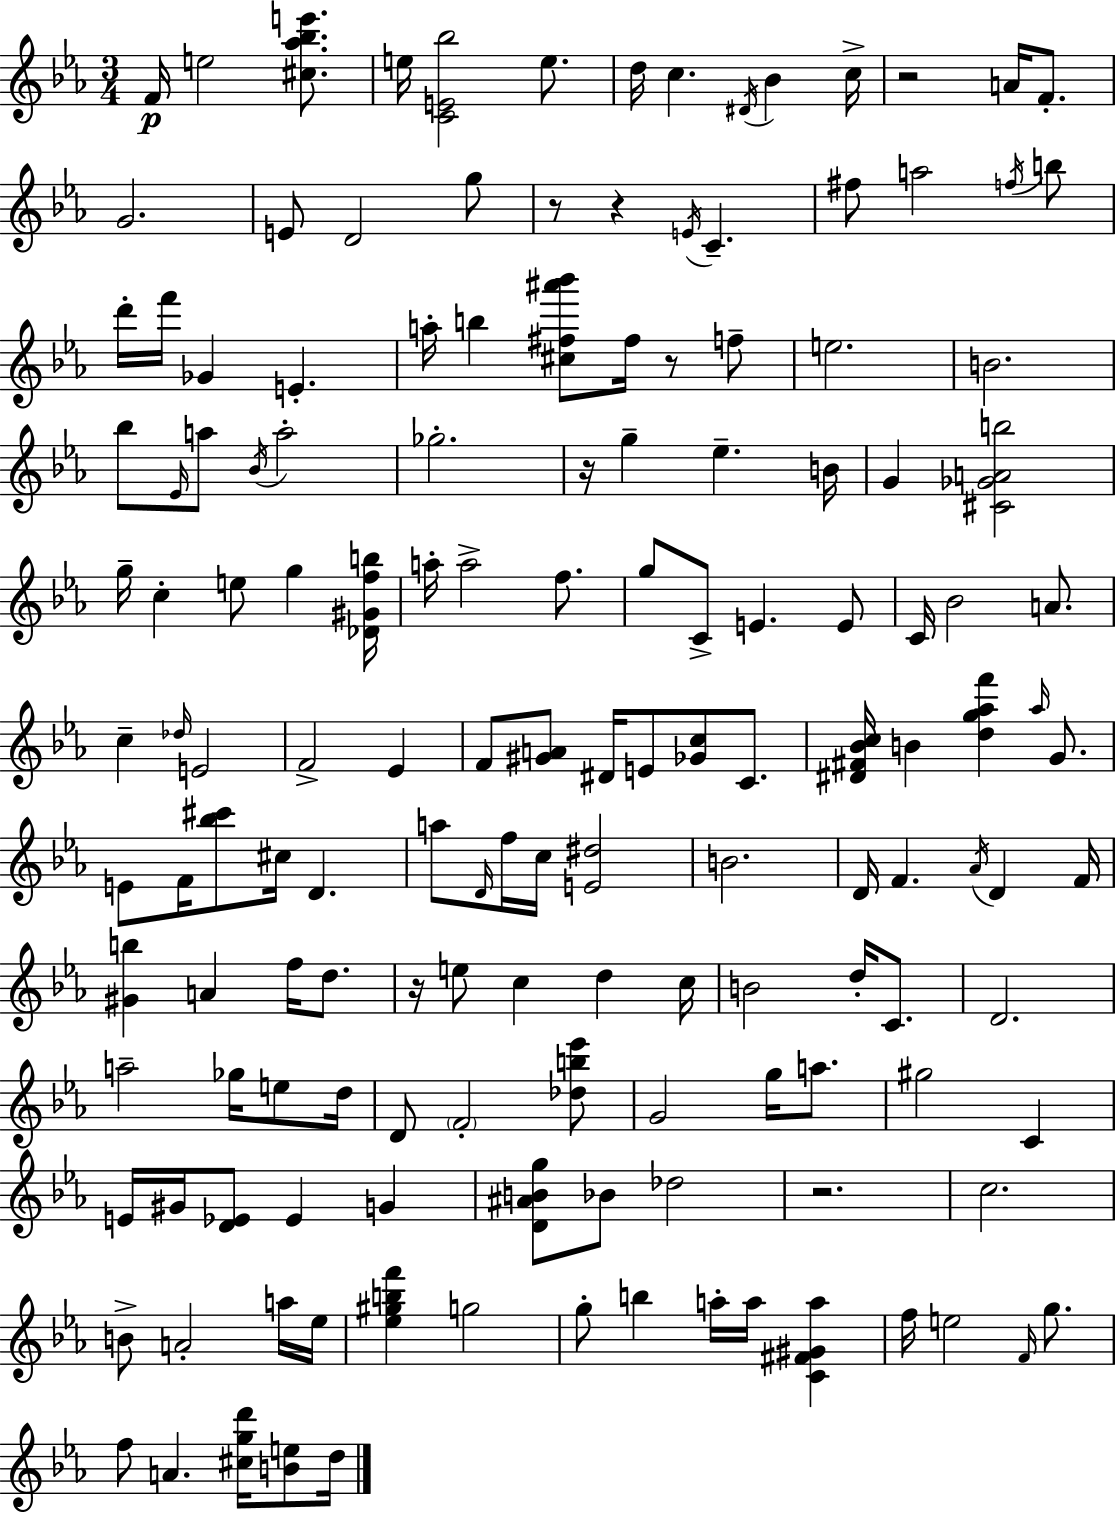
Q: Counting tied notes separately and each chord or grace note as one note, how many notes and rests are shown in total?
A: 152